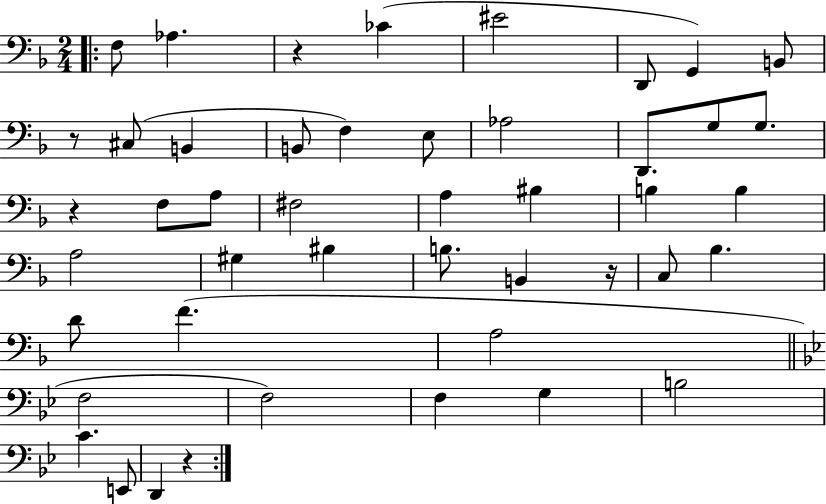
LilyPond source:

{
  \clef bass
  \numericTimeSignature
  \time 2/4
  \key f \major
  \repeat volta 2 { \bar ".|:" f8 aes4. | r4 ces'4( | eis'2 | d,8 g,4) b,8 | \break r8 cis8( b,4 | b,8 f4) e8 | aes2 | d,8. g8 g8. | \break r4 f8 a8 | fis2 | a4 bis4 | b4 b4 | \break a2 | gis4 bis4 | b8. b,4 r16 | c8 bes4. | \break d'8 f'4.( | a2 | \bar "||" \break \key bes \major f2 | f2) | f4 g4 | b2 | \break c'4. e,8 | d,4 r4 | }
}